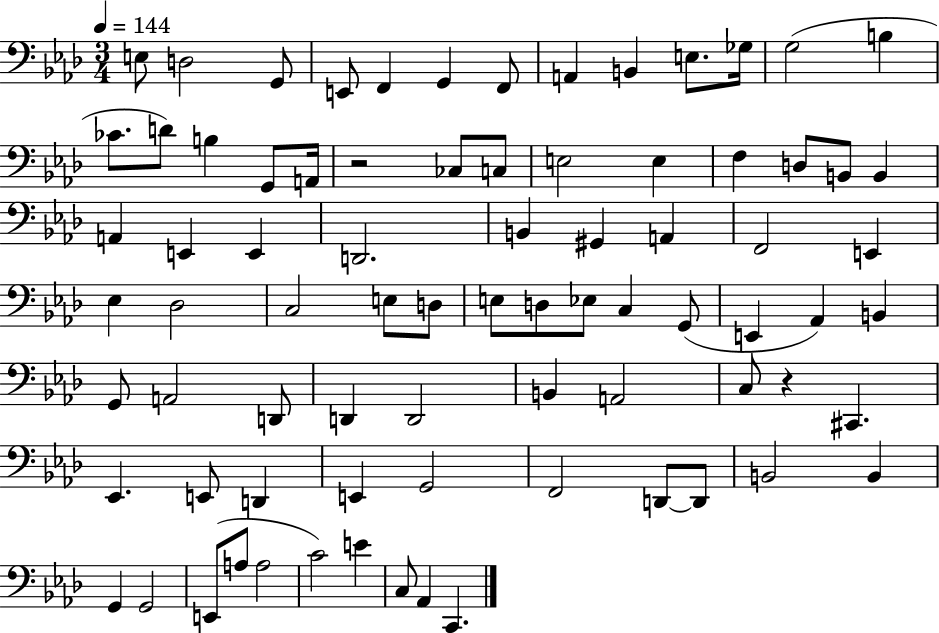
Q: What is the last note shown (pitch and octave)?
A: C2